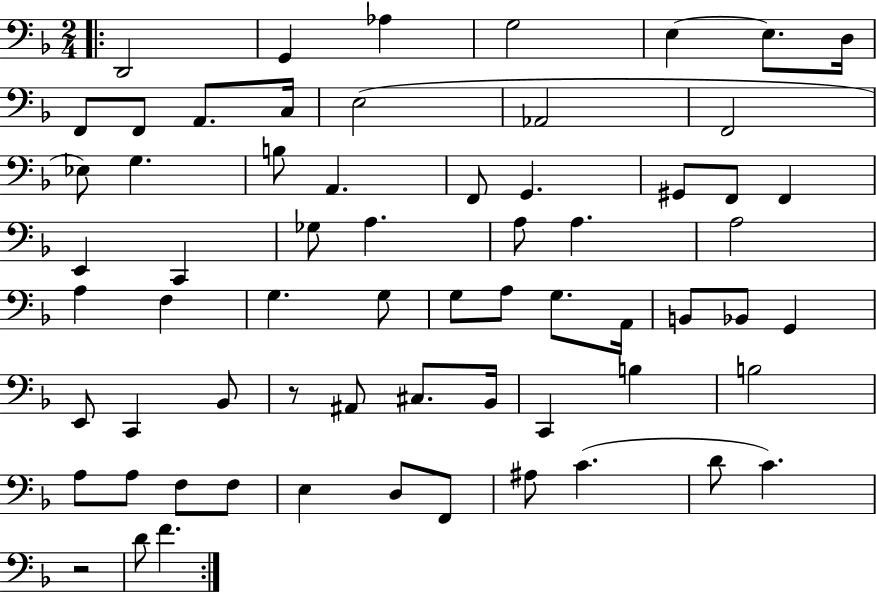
X:1
T:
M:2/4
L:1/8
K:F clef=bass
|: D,,4 | G,,2 _A,2 | G,4 | E,2- E,3/2 D,/2 |
F,, F,, A,,3/2 C,/2 | (E,4 | _A,,4 | F,,4 |
_E,) G,3 | =B, A,,3 | F,, G,,3 | ^G,, F,, F,,2 |
E,,2 C,,2 | _G, A,3 | A, A,3 | A,4 |
A,2 F,2 | G,3 G, | G, A, G,3/2 A,,/2 | =B,, _B,, G,,2 |
E,, C,,2 B,, | z ^A,, ^C,3/2 B,,/2 | C,,2 =B,2 | =B,4 |
A, A, F, F, | E,2 D, F,, | ^A, (C3 | D C3) |
z4 | D F3 :|